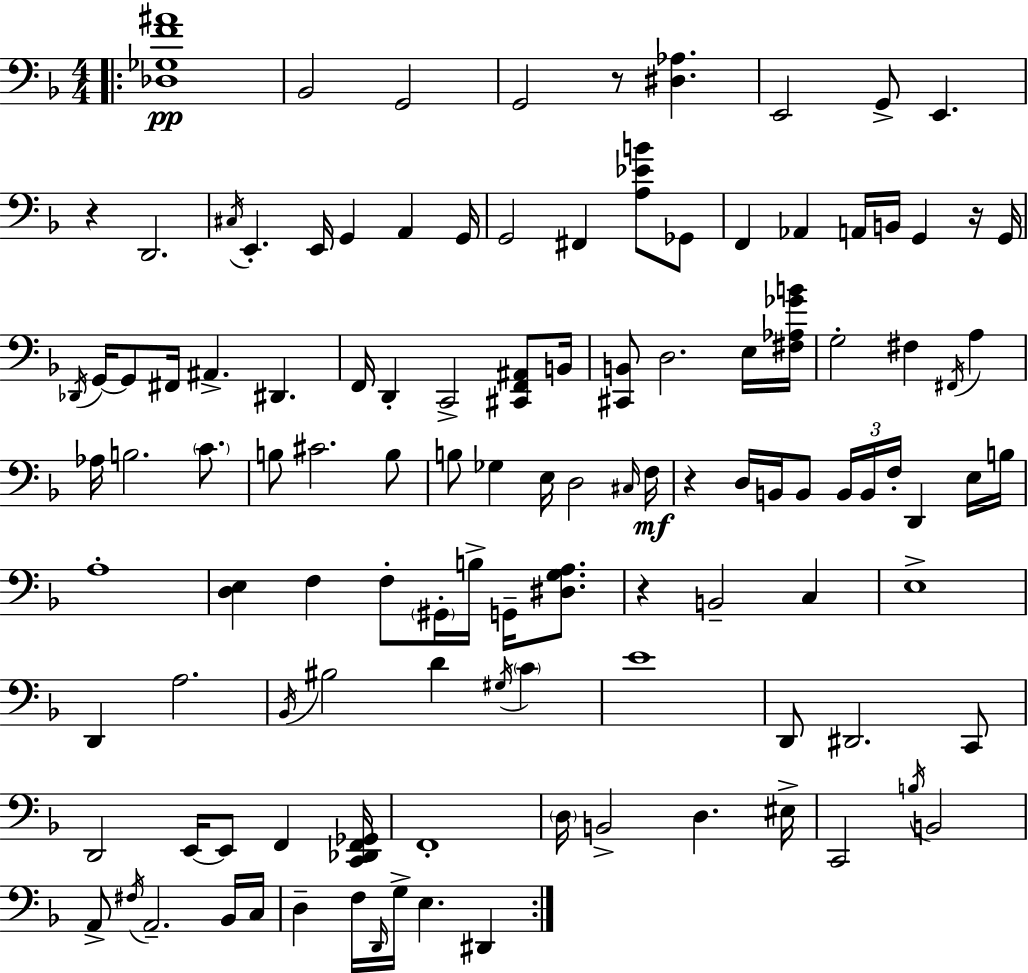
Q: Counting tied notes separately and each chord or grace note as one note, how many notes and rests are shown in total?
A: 116